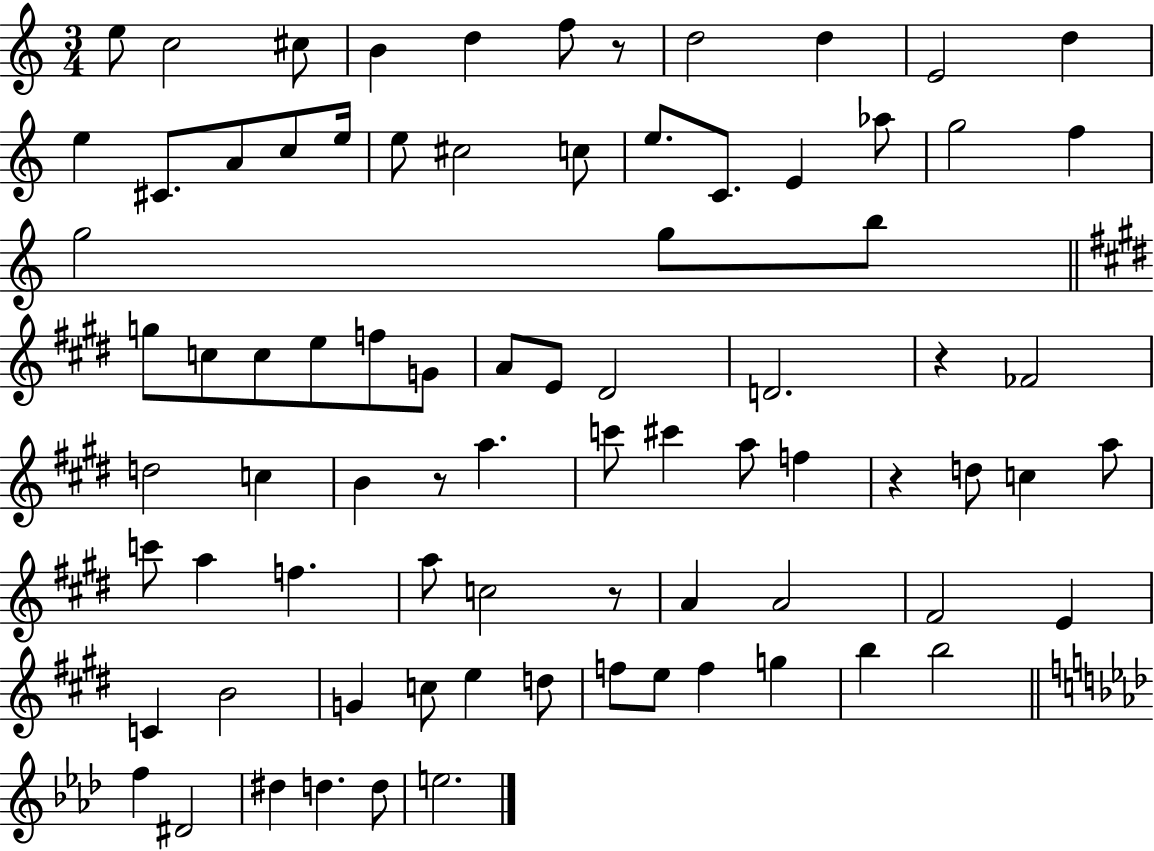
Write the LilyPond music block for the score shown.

{
  \clef treble
  \numericTimeSignature
  \time 3/4
  \key c \major
  e''8 c''2 cis''8 | b'4 d''4 f''8 r8 | d''2 d''4 | e'2 d''4 | \break e''4 cis'8. a'8 c''8 e''16 | e''8 cis''2 c''8 | e''8. c'8. e'4 aes''8 | g''2 f''4 | \break g''2 g''8 b''8 | \bar "||" \break \key e \major g''8 c''8 c''8 e''8 f''8 g'8 | a'8 e'8 dis'2 | d'2. | r4 fes'2 | \break d''2 c''4 | b'4 r8 a''4. | c'''8 cis'''4 a''8 f''4 | r4 d''8 c''4 a''8 | \break c'''8 a''4 f''4. | a''8 c''2 r8 | a'4 a'2 | fis'2 e'4 | \break c'4 b'2 | g'4 c''8 e''4 d''8 | f''8 e''8 f''4 g''4 | b''4 b''2 | \break \bar "||" \break \key aes \major f''4 dis'2 | dis''4 d''4. d''8 | e''2. | \bar "|."
}